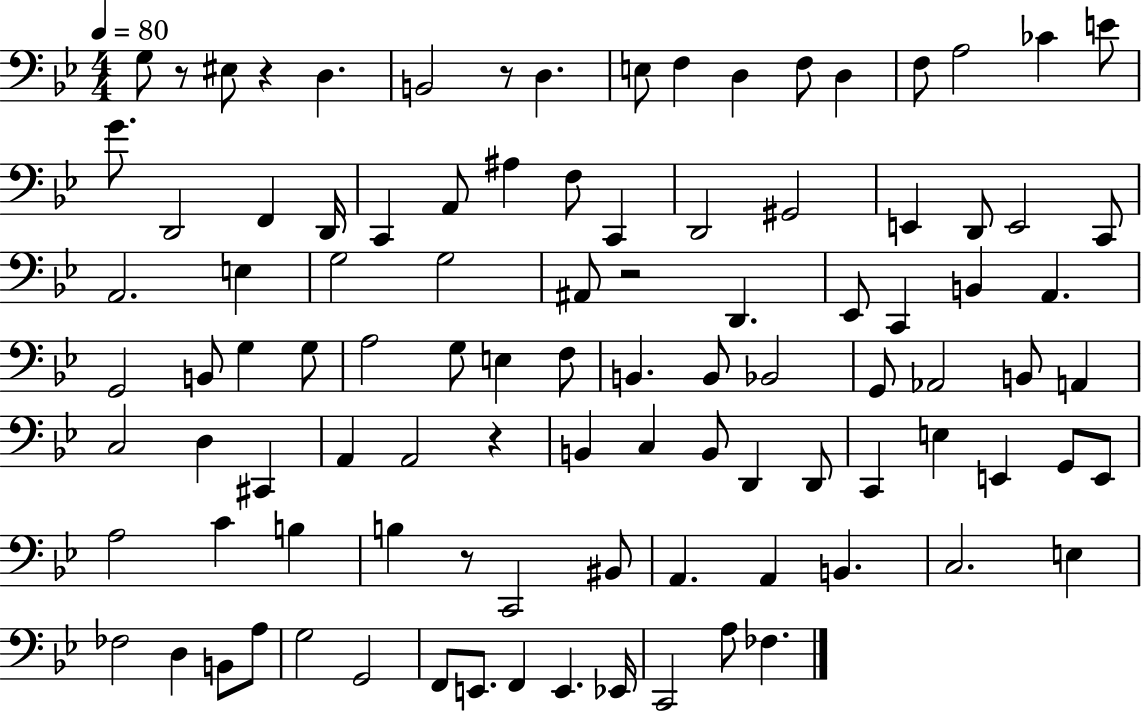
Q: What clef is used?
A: bass